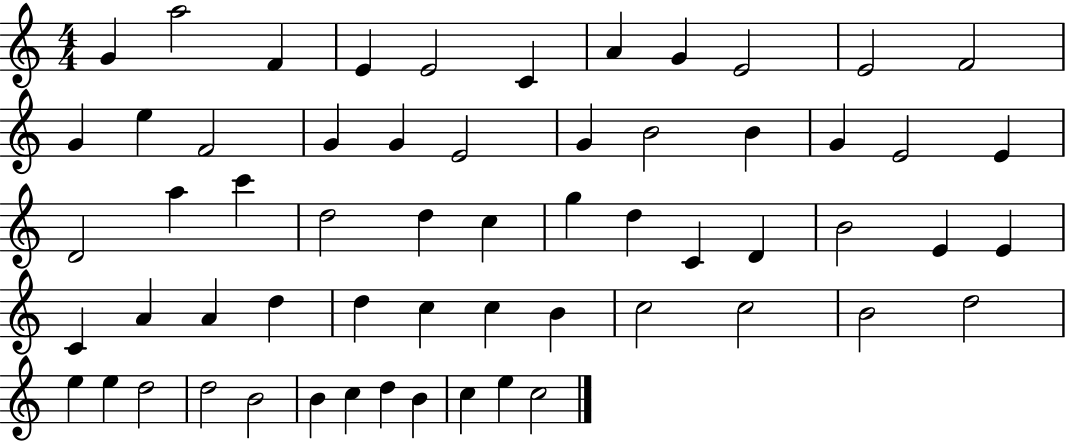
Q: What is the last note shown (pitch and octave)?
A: C5